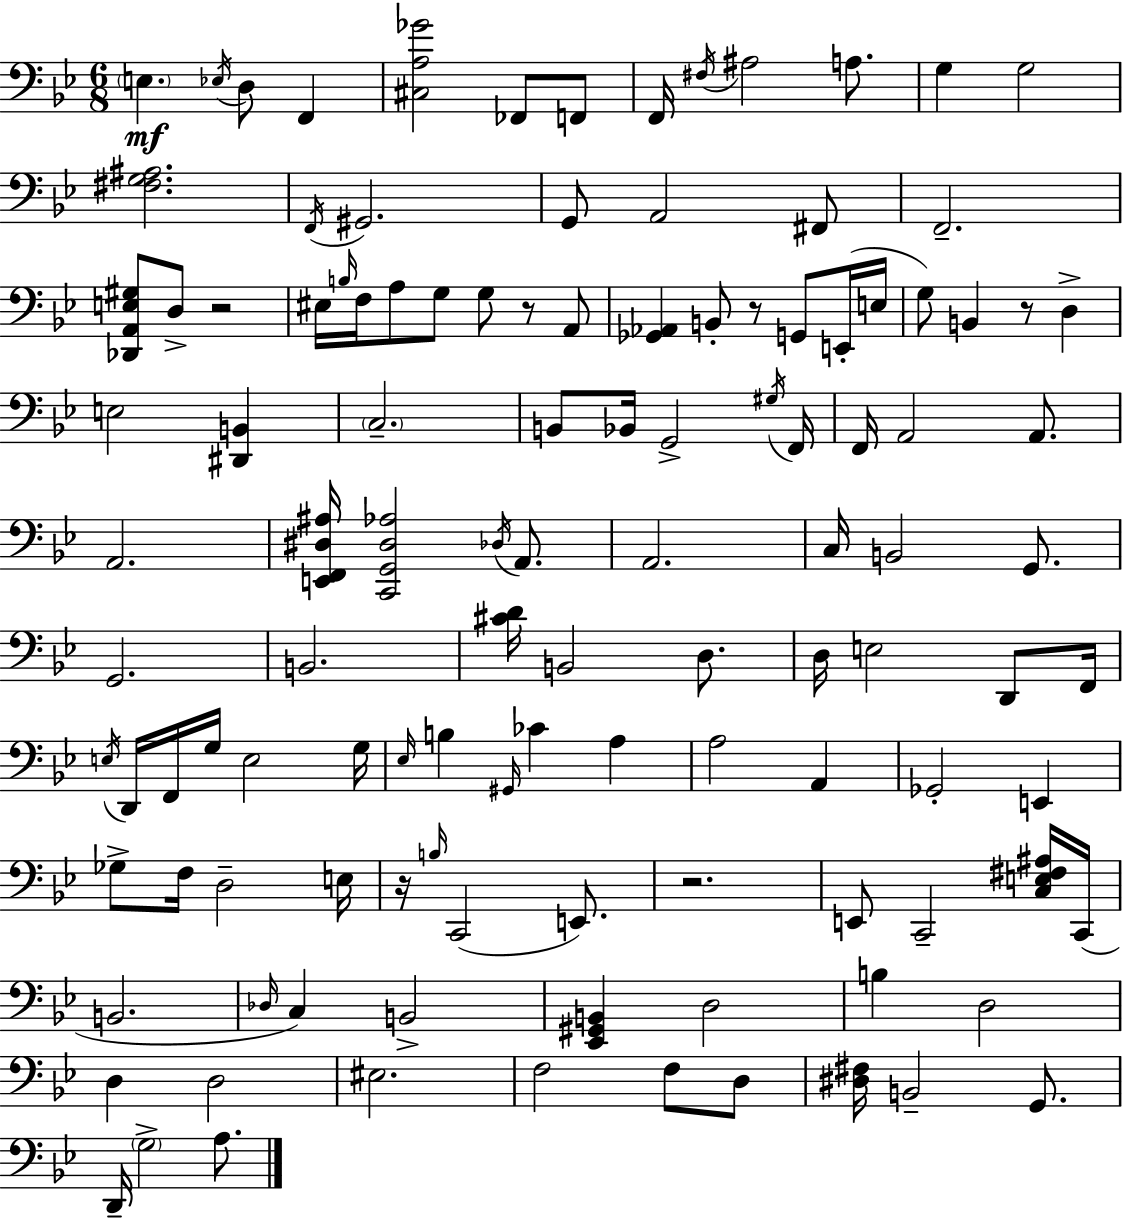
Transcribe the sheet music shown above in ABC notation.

X:1
T:
M:6/8
L:1/8
K:Bb clef=bass
!mf!=E,3 {/_E,/2} D, F,,2 | [^C,A,_G]4 _F,, =F,, | F,,/2 {/^F,/2} ^A,4 =A,3/2 | G,2 G,4 |
[^F,G,^A,]6 | {/F,,/2} ^G,,6 | G,, A,,4 ^F,, | !tenuto!F,,6 |
[_D,,A,,=E,^G,] !accent!=D, z4 | ^E,/2 {=B,/2} F,/2 A, G, G, z A,, | [_G,,_A,,]2 .=B,, z =G,, (.=E,,/2 =E,/2 | G,) =B,,2 z !accent!D,2 |
=E,4 [^D,,=B,,]2 | !tenuto!C,6 | =B,, _B,,/2 !accent!G,,4 {/^G,/2} F,,/2 | F,,/2 A,,4 A,,3/2 |
A,,6 | [=E,,F,,^D,^A,]/2 [C,,G,,^D,_A,]4 {/_D,/2} =A,,3/2 | A,,6 | C,/2 =B,,4 G,,3/2 |
G,,6 | =B,,6 | [^CD]/2 =B,,4 D,3/2 | D,/2 =E,4 D,, F,,/2 |
{/=E,/2} D,,/2 F,,/2 G,/2 =E,4 G,/2 | {E,/2} =B,2 {^G,,/2} _C2 A,2 | A,4 A,,2 | ._G,,4 =E,,2 |
!accent!_G, F,/2 !tenuto!D,4 =E,/2 | z/2 {=B,/2} (C,,4 =E,,3/2) | z6 | =E,, !tenuto!C,,4 [C,=E,^F,^A,]/2 (C,,/2 |
=B,,6 | {_D,/2} C,2) !accent!=B,,4 | [E,,^G,,=B,,]2 D,4 | =B,2 D,4 |
D,2 D,4 | ^E,6 | F,4 F, D, | [^D,^F,]/2 !tenuto!=B,,4 G,,3/2 |
!tenuto!D,,/2 !accent!G,4 A,3/2 |]